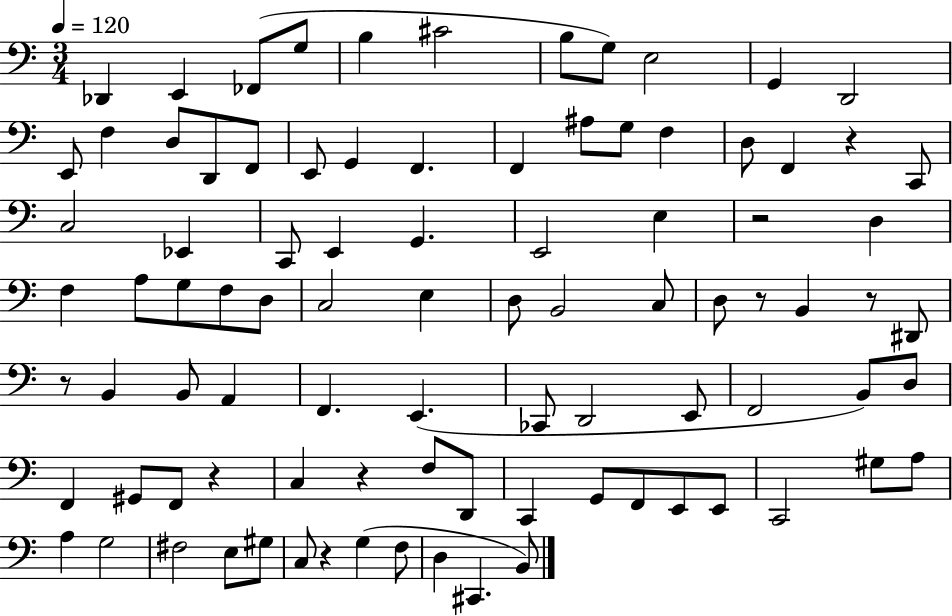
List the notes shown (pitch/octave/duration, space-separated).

Db2/q E2/q Fb2/e G3/e B3/q C#4/h B3/e G3/e E3/h G2/q D2/h E2/e F3/q D3/e D2/e F2/e E2/e G2/q F2/q. F2/q A#3/e G3/e F3/q D3/e F2/q R/q C2/e C3/h Eb2/q C2/e E2/q G2/q. E2/h E3/q R/h D3/q F3/q A3/e G3/e F3/e D3/e C3/h E3/q D3/e B2/h C3/e D3/e R/e B2/q R/e D#2/e R/e B2/q B2/e A2/q F2/q. E2/q. Cb2/e D2/h E2/e F2/h B2/e D3/e F2/q G#2/e F2/e R/q C3/q R/q F3/e D2/e C2/q G2/e F2/e E2/e E2/e C2/h G#3/e A3/e A3/q G3/h F#3/h E3/e G#3/e C3/e R/q G3/q F3/e D3/q C#2/q. B2/e